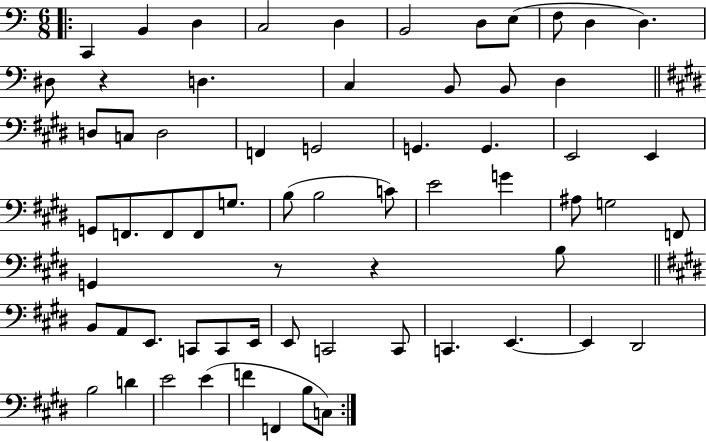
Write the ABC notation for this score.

X:1
T:
M:6/8
L:1/8
K:C clef=bass
|: C,,2 B,,2 D,2 | C,4 D,2 | B,,4 D, (E, | F, D,2 D,3) |
^D, z2 =D,3 | C,2 B,, B,, D,2 ||
K:E clef=bass
=D, =C, =D,4 | =F,,2 =G,,4 | =G,,3 =G,,3 | E,,4 E,,2 |
=G,, =F,,3/2 =F,, =F,, =G,3/2 | (B, B,4 =C) | E4 =G2 | ^A, =G,4 =F,, |
=G,,2 z z2 B, ||
K:E clef=bass
B,, A,, E,,3/2 =C,, =C,, E,,/2 | E,, =C,,4 =C,, | =C,,3 E,,3- | E,,2 D,,4 |
B,4 =D2 | E4 (E2 | =F2 =F,,2 B, =C,) :|